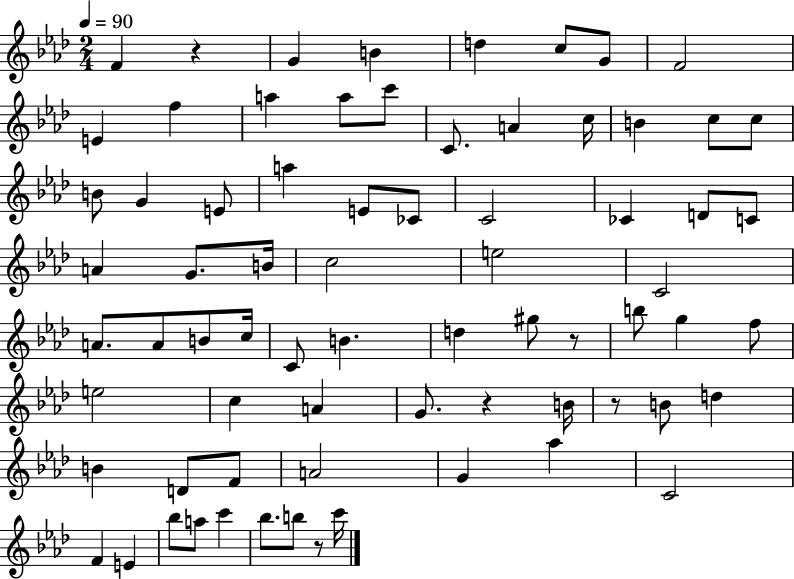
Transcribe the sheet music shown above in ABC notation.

X:1
T:
M:2/4
L:1/8
Q:1/4=90
K:Ab
F2 z2 | G2 =B2 | =d2 c G | F4 |
=E2 f2 | =a2 =a c' | C3/2 =A2 c/2 | =B2 c c |
=B G2 =E | =a2 =E _C | C4 | _C2 =D =C |
=A2 G3/2 =B/2 | c4 | =e4 | C4 |
=A3/2 =A =B c/2 | C =B3 | =d2 ^g z | =b g2 f |
=e4 | c2 =A2 | G3/2 z2 =B/2 | z =B =d2 |
=B2 =D F | =A4 | G2 a2 | C4 |
F2 =E2 | b =a c'2 | b3/2 =b z c'/2 |]